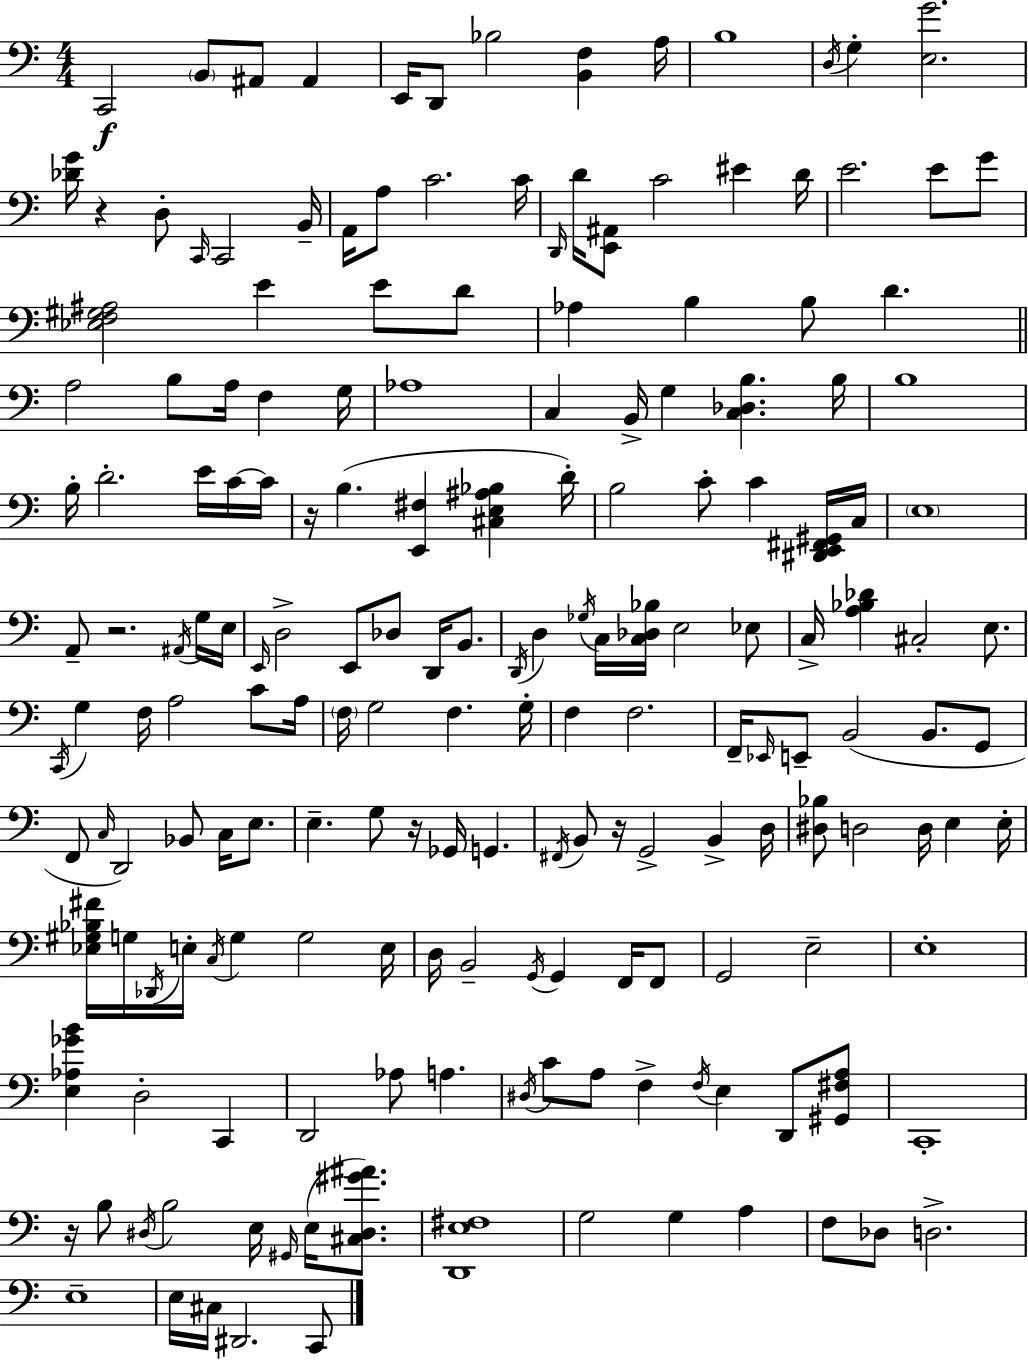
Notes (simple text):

C2/h B2/e A#2/e A#2/q E2/s D2/e Bb3/h [B2,F3]/q A3/s B3/w {D3/s} G3/q [E3,G4]/h. [Db4,G4]/s R/q D3/e {C2/s} C2/h B2/s A2/s A3/e C4/h. C4/s {D2/s} D4/s [E2,A#2]/e C4/h E#4/q D4/s E4/h. E4/e G4/e [Eb3,F3,G#3,A#3]/h E4/q E4/e D4/e Ab3/q B3/q B3/e D4/q. A3/h B3/e A3/s F3/q G3/s Ab3/w C3/q B2/s G3/q [C3,Db3,B3]/q. B3/s B3/w B3/s D4/h. E4/s C4/s C4/s R/s B3/q. [E2,F#3]/q [C#3,E3,A#3,Bb3]/q D4/s B3/h C4/e C4/q [D#2,E2,F#2,G#2]/s C3/s E3/w A2/e R/h. {A#2/s} G3/s E3/s {E2/s} D3/h E2/e Db3/e D2/s B2/e. {D2/s} D3/q {Gb3/s} C3/s [C3,Db3,Bb3]/s E3/h Eb3/e C3/s [A3,Bb3,Db4]/q C#3/h E3/e. {C2/s} G3/q F3/s A3/h C4/e A3/s F3/s G3/h F3/q. G3/s F3/q F3/h. F2/s {Eb2/s} E2/e B2/h B2/e. G2/e F2/e {C3/s} D2/h Bb2/e C3/s E3/e. E3/q. G3/e R/s Gb2/s G2/q. {F#2/s} B2/e R/s G2/h B2/q D3/s [D#3,Bb3]/e D3/h D3/s E3/q E3/s [Eb3,G#3,Bb3,F#4]/s G3/s {Db2/s} E3/s {C3/s} G3/q G3/h E3/s D3/s B2/h {G2/s} G2/q F2/s F2/e G2/h E3/h E3/w [E3,Ab3,Gb4,B4]/q D3/h C2/q D2/h Ab3/e A3/q. {D#3/s} C4/e A3/e F3/q {F3/s} E3/q D2/e [G#2,F#3,A3]/e C2/w R/s B3/e {D#3/s} B3/h E3/s {G#2/s} E3/s [C#3,D#3,G#4,A#4]/e. [D2,E3,F#3]/w G3/h G3/q A3/q F3/e Db3/e D3/h. E3/w E3/s C#3/s D#2/h. C2/e